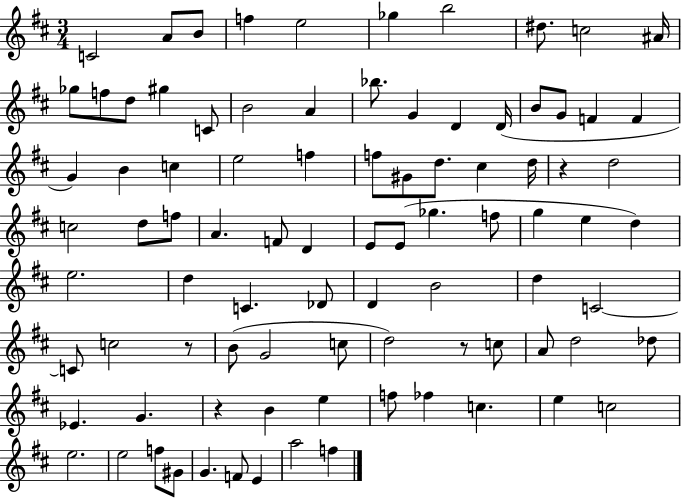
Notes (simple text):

C4/h A4/e B4/e F5/q E5/h Gb5/q B5/h D#5/e. C5/h A#4/s Gb5/e F5/e D5/e G#5/q C4/e B4/h A4/q Bb5/e. G4/q D4/q D4/s B4/e G4/e F4/q F4/q G4/q B4/q C5/q E5/h F5/q F5/e G#4/e D5/e. C#5/q D5/s R/q D5/h C5/h D5/e F5/e A4/q. F4/e D4/q E4/e E4/e Gb5/q. F5/e G5/q E5/q D5/q E5/h. D5/q C4/q. Db4/e D4/q B4/h D5/q C4/h C4/e C5/h R/e B4/e G4/h C5/e D5/h R/e C5/e A4/e D5/h Db5/e Eb4/q. G4/q. R/q B4/q E5/q F5/e Fb5/q C5/q. E5/q C5/h E5/h. E5/h F5/e G#4/e G4/q. F4/e E4/q A5/h F5/q